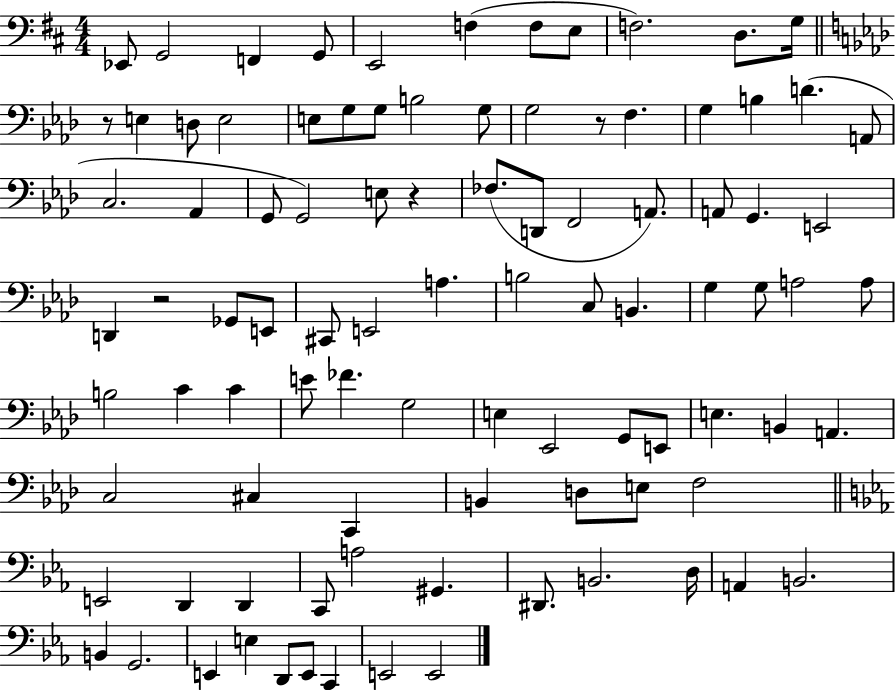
X:1
T:
M:4/4
L:1/8
K:D clef=bass
_E,, G,,4 =F,,2 G,, | E,,4 (=F,2 =F, E, | =F,6) D,3/2 G,/2 ||
K:Fm clef=bass
z =E,2 =D, =E,4 | =E, G, G, =B,4 G, | G,4 z F,3 | G,2 =B,2 (=D3 =A,, |
C,6 A,,2 | G,, G,,4) =E, z2 | (_F,3/2 =D,, =F,,4 =A,,3/2) | =A,, G,,3 =E,,4 |
=D,,2 z4 _G,, =E,, | ^C,, =E,,4 =A,3 | =B,4 C, =B,,3 | G,2 G, =A,4 =A, |
=B,4 C2 C2 | =E _F3 G,4 | =E,2 _E,,4 G,, =E,, | =E,3 =B,,2 =A,,3 |
C,4 ^C,2 =C,,2 | =B,,2 =D, =E, F,4 ||
K:Cm clef=bass
=E,,4 D,,2 D,,2 | C,, =A,4 ^G,,3 | ^D,,3/2 =B,,6 =D,/2 | =A,,2 =B,,6 |
=B,,2 G,,6 | =E,,2 =E,2 D,, =E,, C,,2 | =E,,4 =E,,4 |]